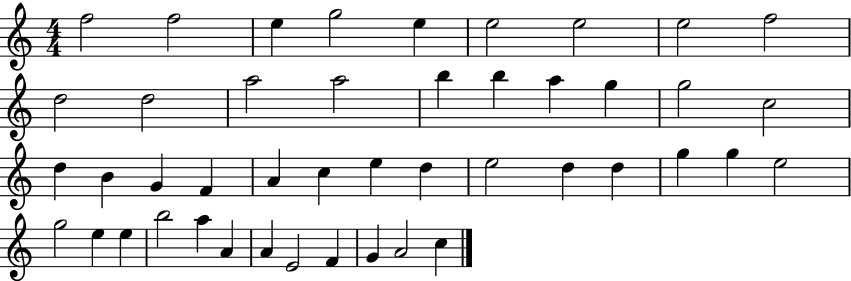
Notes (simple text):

F5/h F5/h E5/q G5/h E5/q E5/h E5/h E5/h F5/h D5/h D5/h A5/h A5/h B5/q B5/q A5/q G5/q G5/h C5/h D5/q B4/q G4/q F4/q A4/q C5/q E5/q D5/q E5/h D5/q D5/q G5/q G5/q E5/h G5/h E5/q E5/q B5/h A5/q A4/q A4/q E4/h F4/q G4/q A4/h C5/q